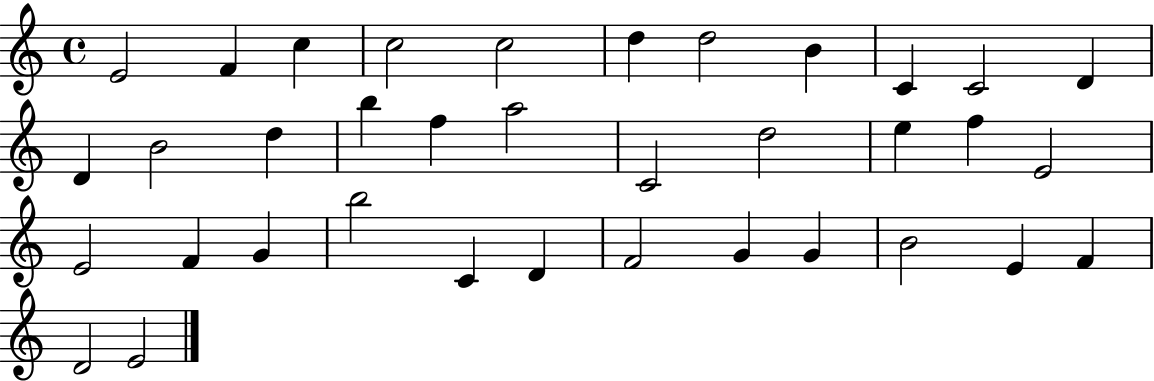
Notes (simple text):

E4/h F4/q C5/q C5/h C5/h D5/q D5/h B4/q C4/q C4/h D4/q D4/q B4/h D5/q B5/q F5/q A5/h C4/h D5/h E5/q F5/q E4/h E4/h F4/q G4/q B5/h C4/q D4/q F4/h G4/q G4/q B4/h E4/q F4/q D4/h E4/h